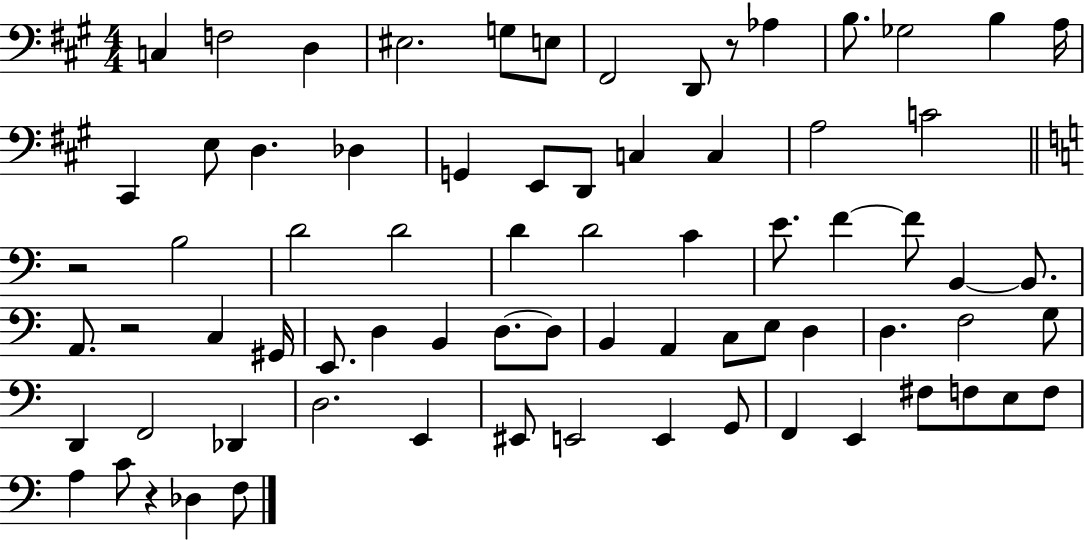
C3/q F3/h D3/q E#3/h. G3/e E3/e F#2/h D2/e R/e Ab3/q B3/e. Gb3/h B3/q A3/s C#2/q E3/e D3/q. Db3/q G2/q E2/e D2/e C3/q C3/q A3/h C4/h R/h B3/h D4/h D4/h D4/q D4/h C4/q E4/e. F4/q F4/e B2/q B2/e. A2/e. R/h C3/q G#2/s E2/e. D3/q B2/q D3/e. D3/e B2/q A2/q C3/e E3/e D3/q D3/q. F3/h G3/e D2/q F2/h Db2/q D3/h. E2/q E#2/e E2/h E2/q G2/e F2/q E2/q F#3/e F3/e E3/e F3/e A3/q C4/e R/q Db3/q F3/e